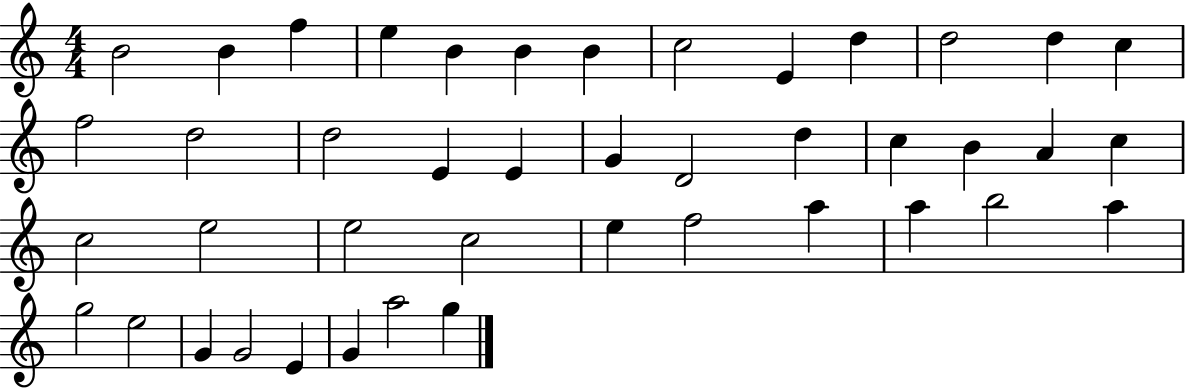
X:1
T:
M:4/4
L:1/8
K:C
B4 B2 f2 | e2 B2 B2 B2 | c4 E2 d2 | d4 d2 c2 |
f4 d4 | d4 E2 E2 | G2 D4 d2 | c2 B2 A2 c2 |
c4 e4 | e4 c4 | e2 f4 a2 | a2 b4 a2 |
g4 e4 | G2 G4 E2 | G2 a4 g2 |]